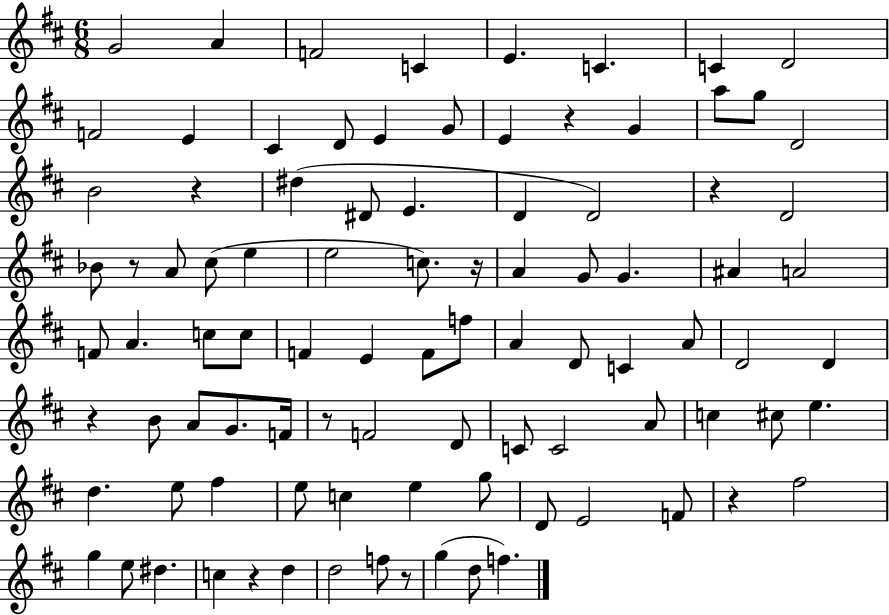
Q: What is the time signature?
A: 6/8